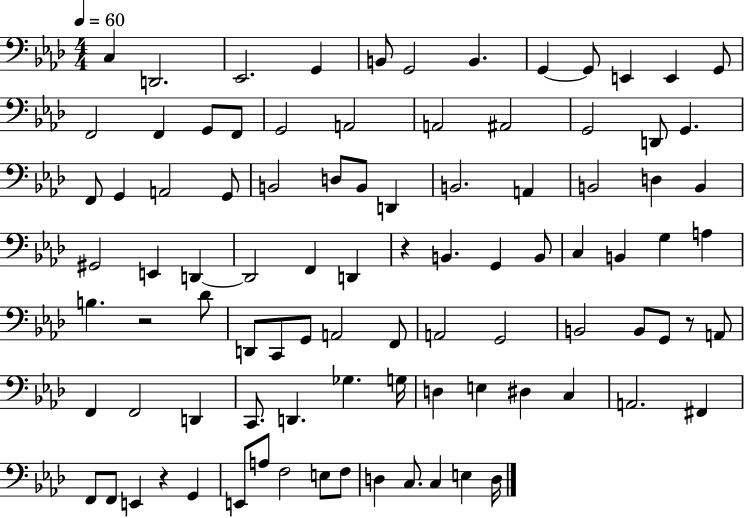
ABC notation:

X:1
T:
M:4/4
L:1/8
Q:1/4=60
K:Ab clef=bass
C,2 =D,,6 | E,,6 G,,2 | =B,, G,,4 =B,,3 | G,,2- G,, =E,,2 =E,,2 G,, |
F,,4 F,,2 G,, F,, | G,,4 =A,,4 | =A,,4 ^A,,4 | G,,4 =D,, G,,3 |
F,, G,,2 =A,,4 G,, | =B,,4 =D, =B,, =D,,2 | =B,,6 =A,,2 | =B,,4 =D,2 =B,,2 |
^G,,4 =E,,2 =D,,2- | =D,,4 F,,2 =D,,2 | z2 =B,,3 G,,2 =B,, | C,2 =B,,2 G,2 =A,2 |
=B,3 z4 D | =D,, C,, G,, =A,,4 F,, | =A,,4 G,,4 | =B,,4 =B,, G,, z =A,, |
F,,2 F,,4 =D,,2 | C,,3/2 =D,,3 _G,3 =G,/2 | =D,2 =E,2 ^D,2 C,2 | =A,,6 ^F,,2 |
F,, F,, =E,,2 z2 G,,2 | =E,, =A, F,4 =E, F, | =D,2 C,3/2 C,2 =E,2 =D,/2 |]